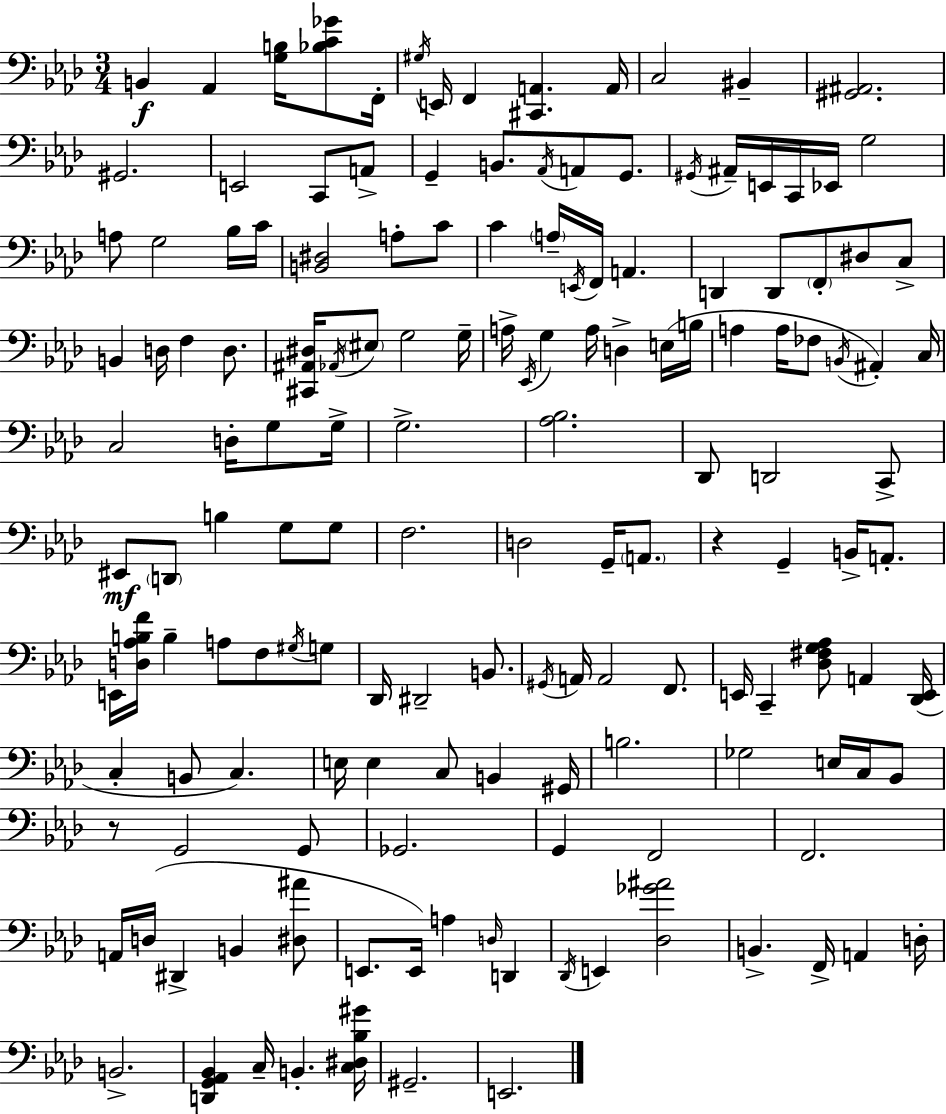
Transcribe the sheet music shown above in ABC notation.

X:1
T:
M:3/4
L:1/8
K:Fm clef=bass
!f!=B,,2 A,,2 [G,=B,]/2 [_B,C_G] .F,,/2 | {/^G,/2} =E,,/2 F,,2 [^C,,=A,,]3 =A,,/2 | C,4 !tenuto!^B,,2 | [^G,,^A,,]6 |
^G,,6 | =E,,4 C,, !accent!=A,, | !tenuto!G,,2 =B,,3/2 {/A,,/2} =A,, G,,3/2 | {/^G,,/2} !tenuto!^A,,/2 =E,,/2 C,,/2 _E,,/2 =G,4 |
=A, G,4 B,/2 C/2 | [=B,,^D,]4 .=A, C | C2 !tenuto!=A,/2 {/=E,,/2} F,,/2 =A,,3 | =D,,2 =D,, .F,, ^D, !accent!C, |
=B,,2 =D,/2 F,2 =D,3/2 | [^C,,^A,,^D,]/2 {/_A,,/2} ^E, G,4 !tenuto!G,/2 | !accent!=A,/2 {/E,,/2} G,2 =A,/2 !accent!=D,2 (=E,/2 =B,/2 | =A,2 =A,/2 _F, {/=B,,/2} .^A,,2) C,/2 |
C,4 .=D,/2 G, !accent!G,/2 | !accent!G,6 | [A,B,]6 | D,, =D,,4 !accent!C,, |
!mf!^E,, =D,, =B,2 G, G, | F,6 | =D,4 !tenuto!G,,/2 =A,,3/2 | z2 !tenuto!G,,2 !accent!=B,,/2 .=A,,3/2 |
=E,,/2 [=D,A,=B,F]/2 !tenuto!=B,2 =A, F, {/^G,/2} =G, | D,,/2 !tenuto!^D,,4 =B,,3/2 | {/^G,,/2} =A,,/2 =A,,4 F,,3/2 | =E,,/2 !tenuto!C,,2 [D,^F,G,A,] =A,,2 ([D,,=E,,]/2 |
.C,2 =B,, C,3) | =E,/2 =E,2 C, =B,,2 ^G,,/2 | =B,6 | _G,4 =E,/2 C,/2 B,, |
z G,,4 G,, | _G,,6 | G,,2 F,,4 | F,,6 |
=A,,/2 (=D,/2 !accent!^D,,2 =B,,2 [^D,^A] | =E,,3/2 =E,,/2) =A,2 {=D,/2} =D,,2 | {/D,,/2} =E,,2 [D,_G^A]4 | !accent!=B,,3 !accent!F,,/2 =A,,2 .=D,/2 |
!accent!=B,,6 | [=D,,G,,A,,B,,]2 !tenuto!C,/2 .=B,,3 [C,^D,_B,^G]/2 | !tenuto!^G,,6 | =E,,6 |]